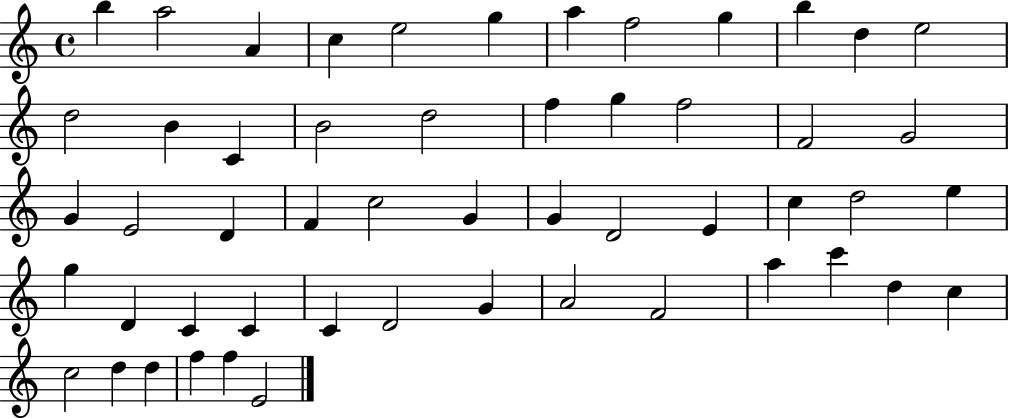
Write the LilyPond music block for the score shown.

{
  \clef treble
  \time 4/4
  \defaultTimeSignature
  \key c \major
  b''4 a''2 a'4 | c''4 e''2 g''4 | a''4 f''2 g''4 | b''4 d''4 e''2 | \break d''2 b'4 c'4 | b'2 d''2 | f''4 g''4 f''2 | f'2 g'2 | \break g'4 e'2 d'4 | f'4 c''2 g'4 | g'4 d'2 e'4 | c''4 d''2 e''4 | \break g''4 d'4 c'4 c'4 | c'4 d'2 g'4 | a'2 f'2 | a''4 c'''4 d''4 c''4 | \break c''2 d''4 d''4 | f''4 f''4 e'2 | \bar "|."
}